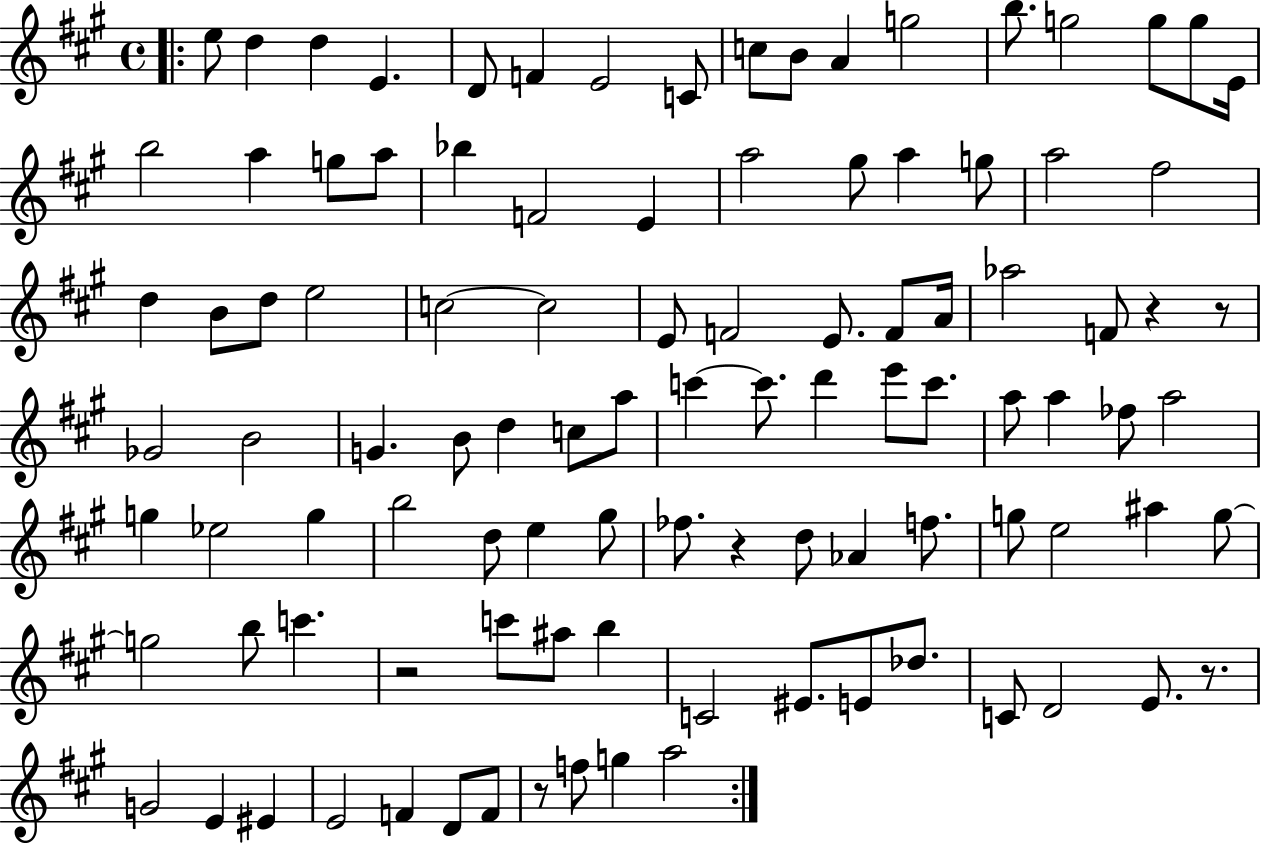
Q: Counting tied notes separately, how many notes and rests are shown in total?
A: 103